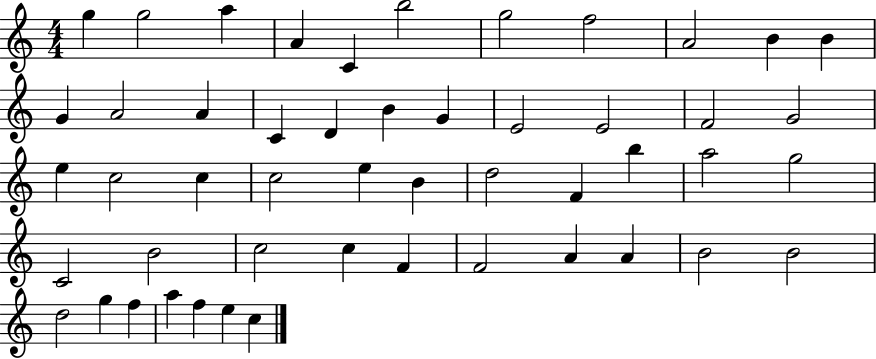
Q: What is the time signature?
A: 4/4